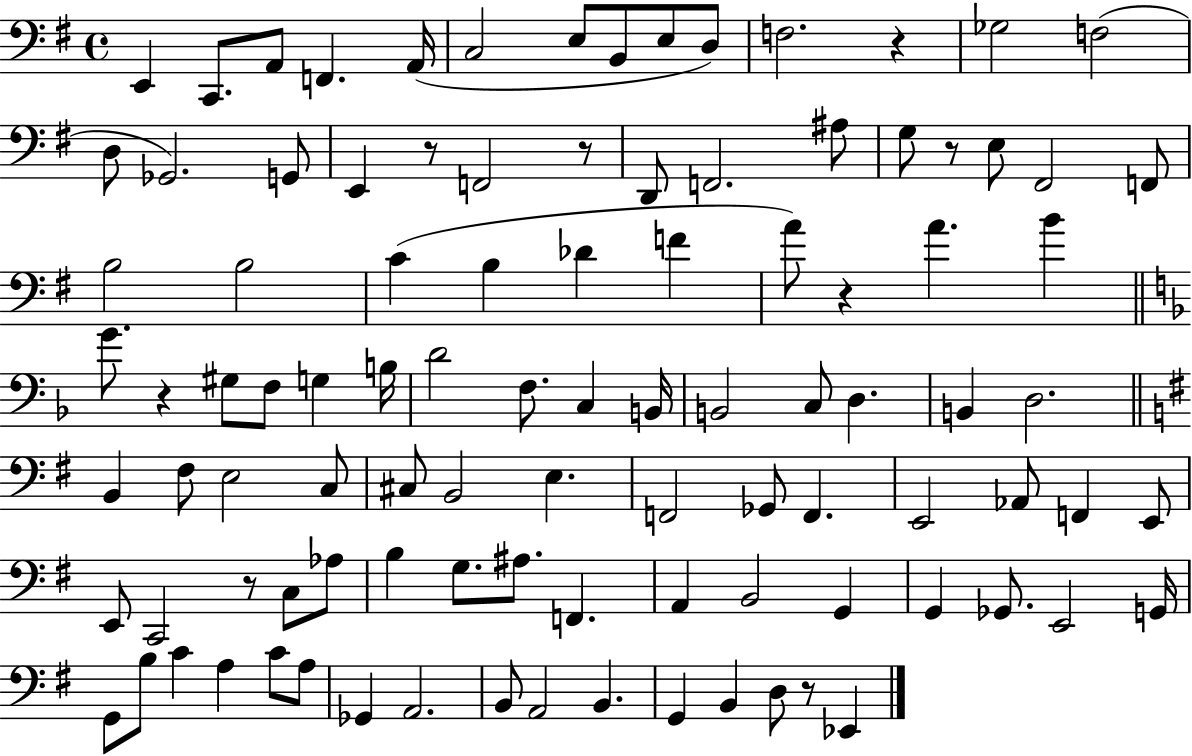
X:1
T:
M:C
L:1/8
K:G clef=bass
E,,2 C,,3/2 A,, =F,,3 (A,,/2 | C,4 E, B,, E, D,) | =F,6 z2 | _G,4 (=F,4 |
D, _G,,6) =G,, | E,,2 z =F,,4 z | D,, =F,,6 ^A, | G, z E, F,,4 =F,, |
B,4 B,4 | (C2 B,2 _D2 =F2 | A) z2 A3 B2 ||
K:F clef=bass
G3/2 z2 ^G, F, =G,2 =B,/2 | D4 F,3/2 C,2 =B,,/2 | =B,,4 C, D,3 | =B,,2 D,6 ||
K:G clef=bass
B,,2 F, E,4 C, | ^C, B,,4 E,3 | =F,,4 _G,, =F,,3 | E,,4 _A,, =F,,2 E,, |
E,, C,,4 z C, _A, | B,2 G,3/2 ^A,3/2 =F,,3 | A,,2 B,,4 G,,2 | G,,2 _G,,3/2 E,,4 =G,,/2 |
G,, B, C2 A,2 C A, | _G,,2 A,,6 | B,, A,,4 B,,3 | G,,2 B,,2 D, z _E,,2 |]